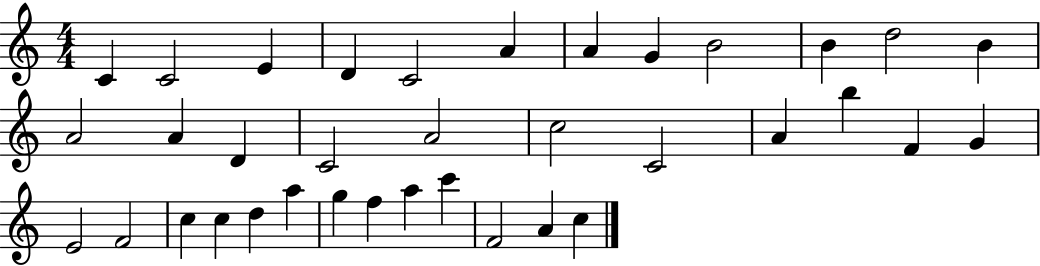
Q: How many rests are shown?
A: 0